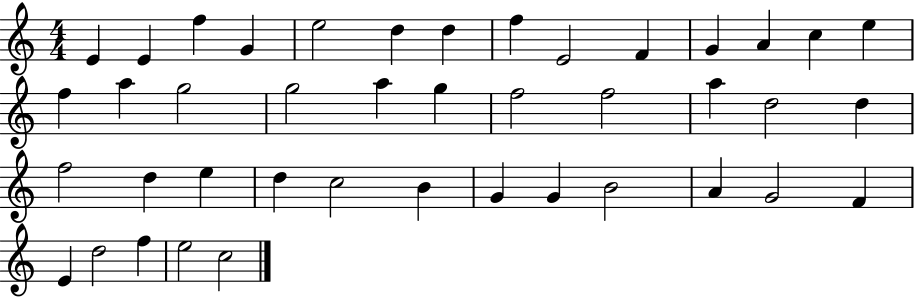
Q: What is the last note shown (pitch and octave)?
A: C5